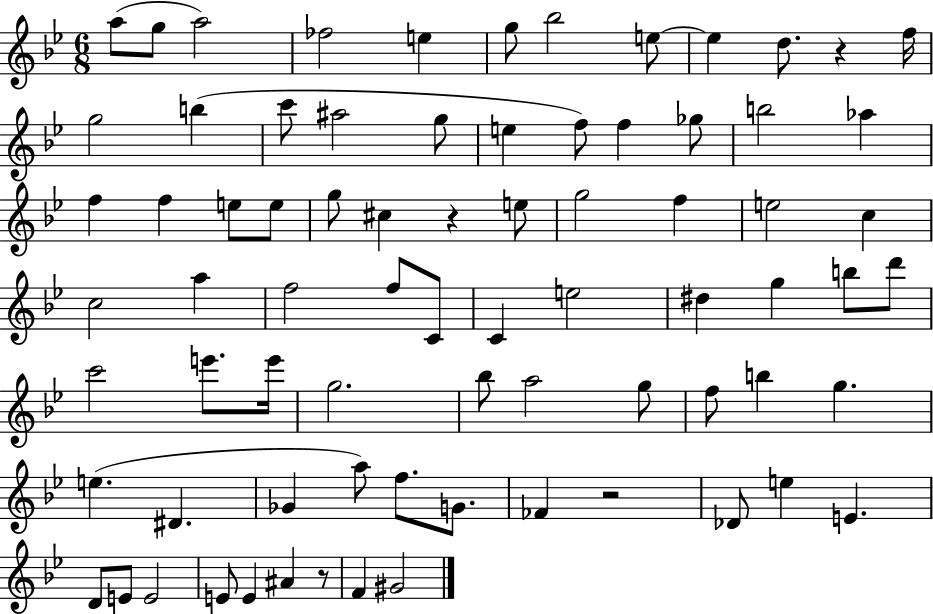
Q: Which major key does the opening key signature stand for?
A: Bb major